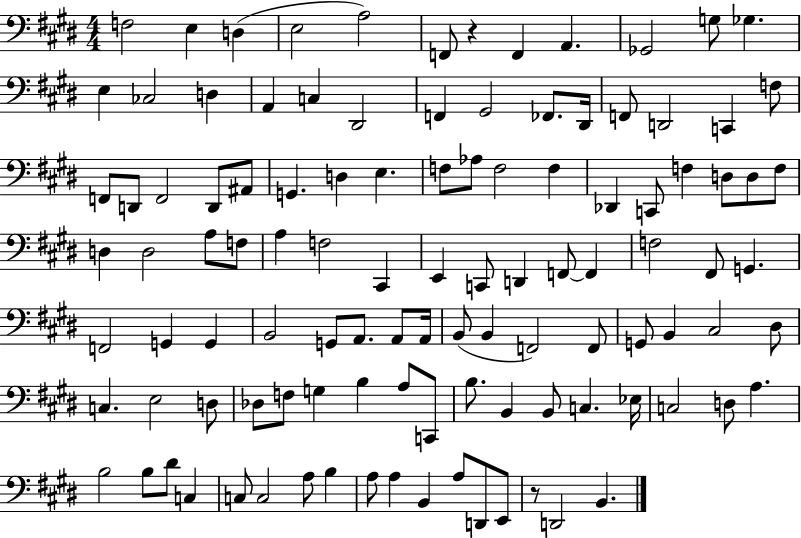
X:1
T:
M:4/4
L:1/8
K:E clef=bass
=F,4 E,2 (=D,2 | E,4 A,4) | =F,, z2 =F,,2 A,,3 | _G,,4 =G, _G,3 |
E,2 _C,4 =D,2 | A,,2 =C,2 D,,4 | =F,,2 G,,4 _F,,3/2 D,,/2 | =F,, =D,,4 =C,,2 =F, |
=F,, =D,, =F,,4 =D,, ^A,, | =G,,3 =D,2 E,3 | =F, _A, =F,4 =F,2 | _D,,2 =C,, =F,2 =D, =D, =F, |
=D,2 =D,4 A, =F, | A,2 =F,4 C,,2 | E,,2 =C,, =D,,2 =F,,- =F,,2 | =F,4 ^F,, =G,,3 |
=F,,4 =G,,2 =G,,2 | B,,4 =G,, A,,3/2 A,, A,,/2 | (B,, B,,2 =F,,4) =F,, | =G,, B,,2 C,4 D, |
=C,3 E,4 =D, | _D, =F, =G,2 B,2 A, =C,, | B,3/2 B,,2 B,, =C,3 _E,/2 | =C,4 =D, A,3 |
B,4 B, D =C,2 | =C, =C,4 A, B,2 | A, A,2 B,,2 A, =D,, E,, | z =D,,4 B,,3 |]